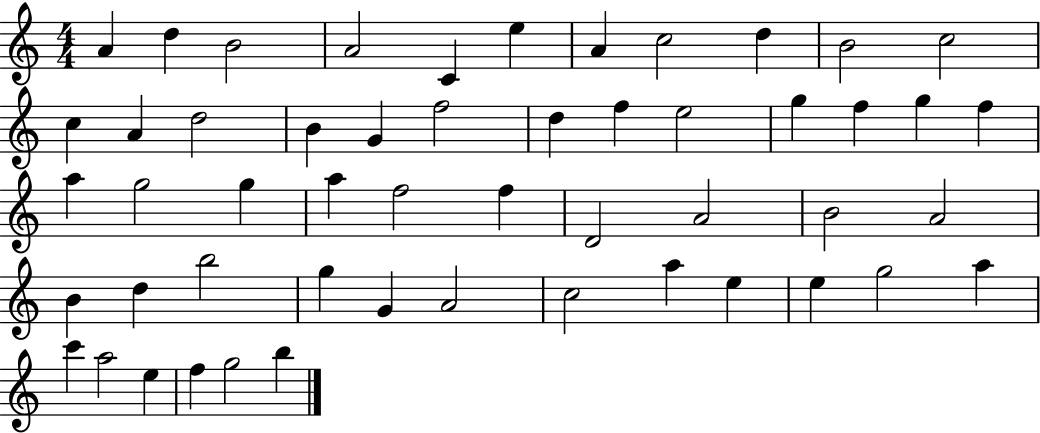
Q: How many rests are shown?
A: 0